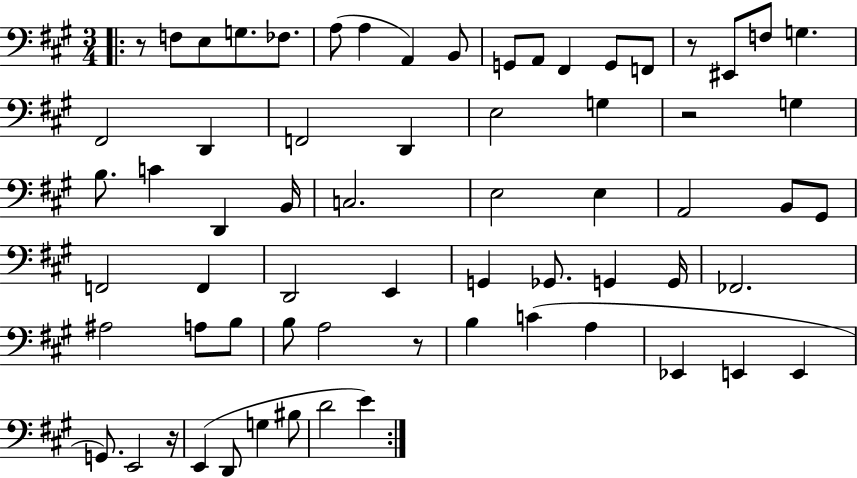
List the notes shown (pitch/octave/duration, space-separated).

R/e F3/e E3/e G3/e. Fb3/e. A3/e A3/q A2/q B2/e G2/e A2/e F#2/q G2/e F2/e R/e E#2/e F3/e G3/q. F#2/h D2/q F2/h D2/q E3/h G3/q R/h G3/q B3/e. C4/q D2/q B2/s C3/h. E3/h E3/q A2/h B2/e G#2/e F2/h F2/q D2/h E2/q G2/q Gb2/e. G2/q G2/s Fb2/h. A#3/h A3/e B3/e B3/e A3/h R/e B3/q C4/q A3/q Eb2/q E2/q E2/q G2/e. E2/h R/s E2/q D2/e G3/q B#3/e D4/h E4/q